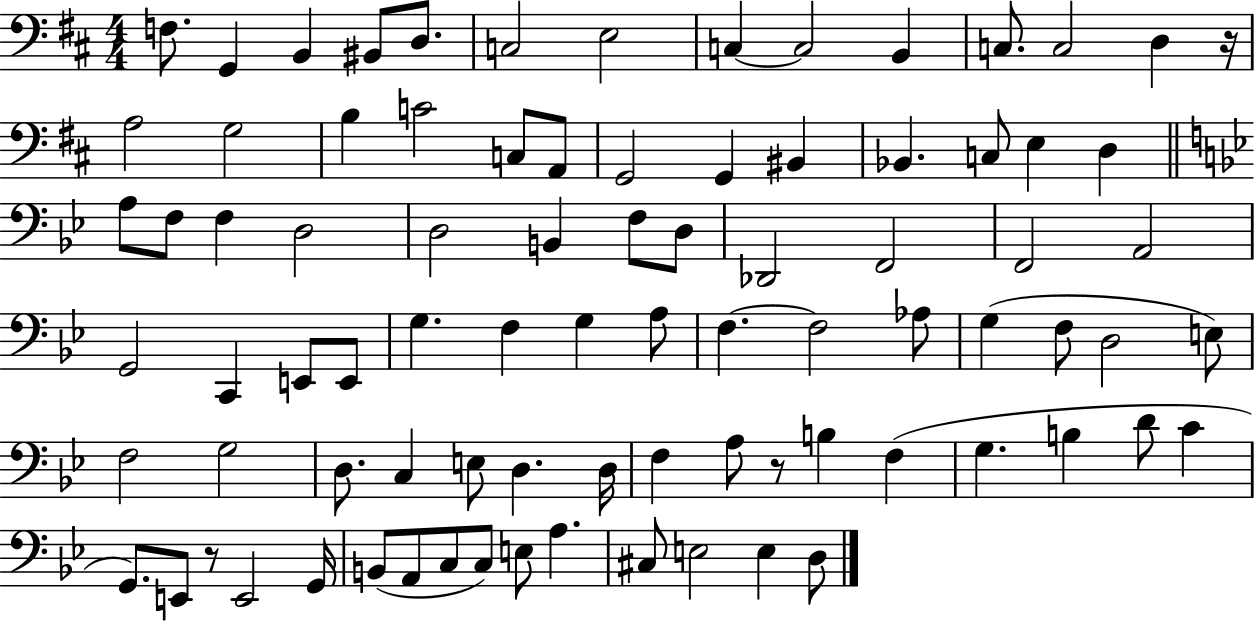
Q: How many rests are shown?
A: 3